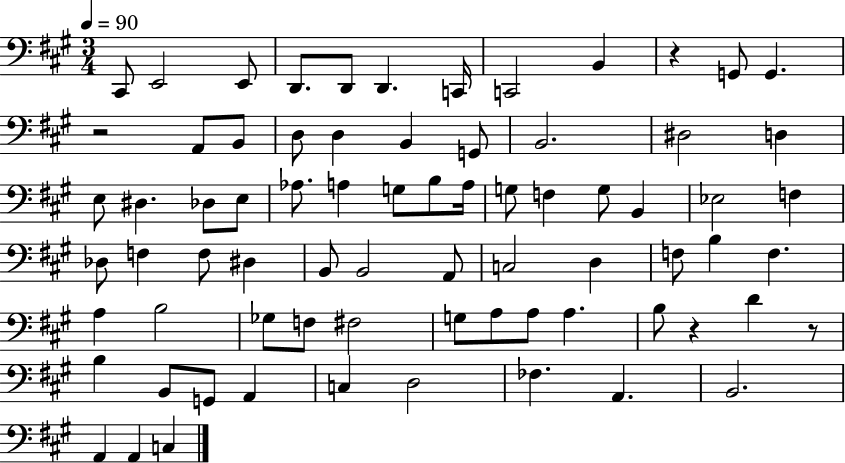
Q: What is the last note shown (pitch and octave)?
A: C3